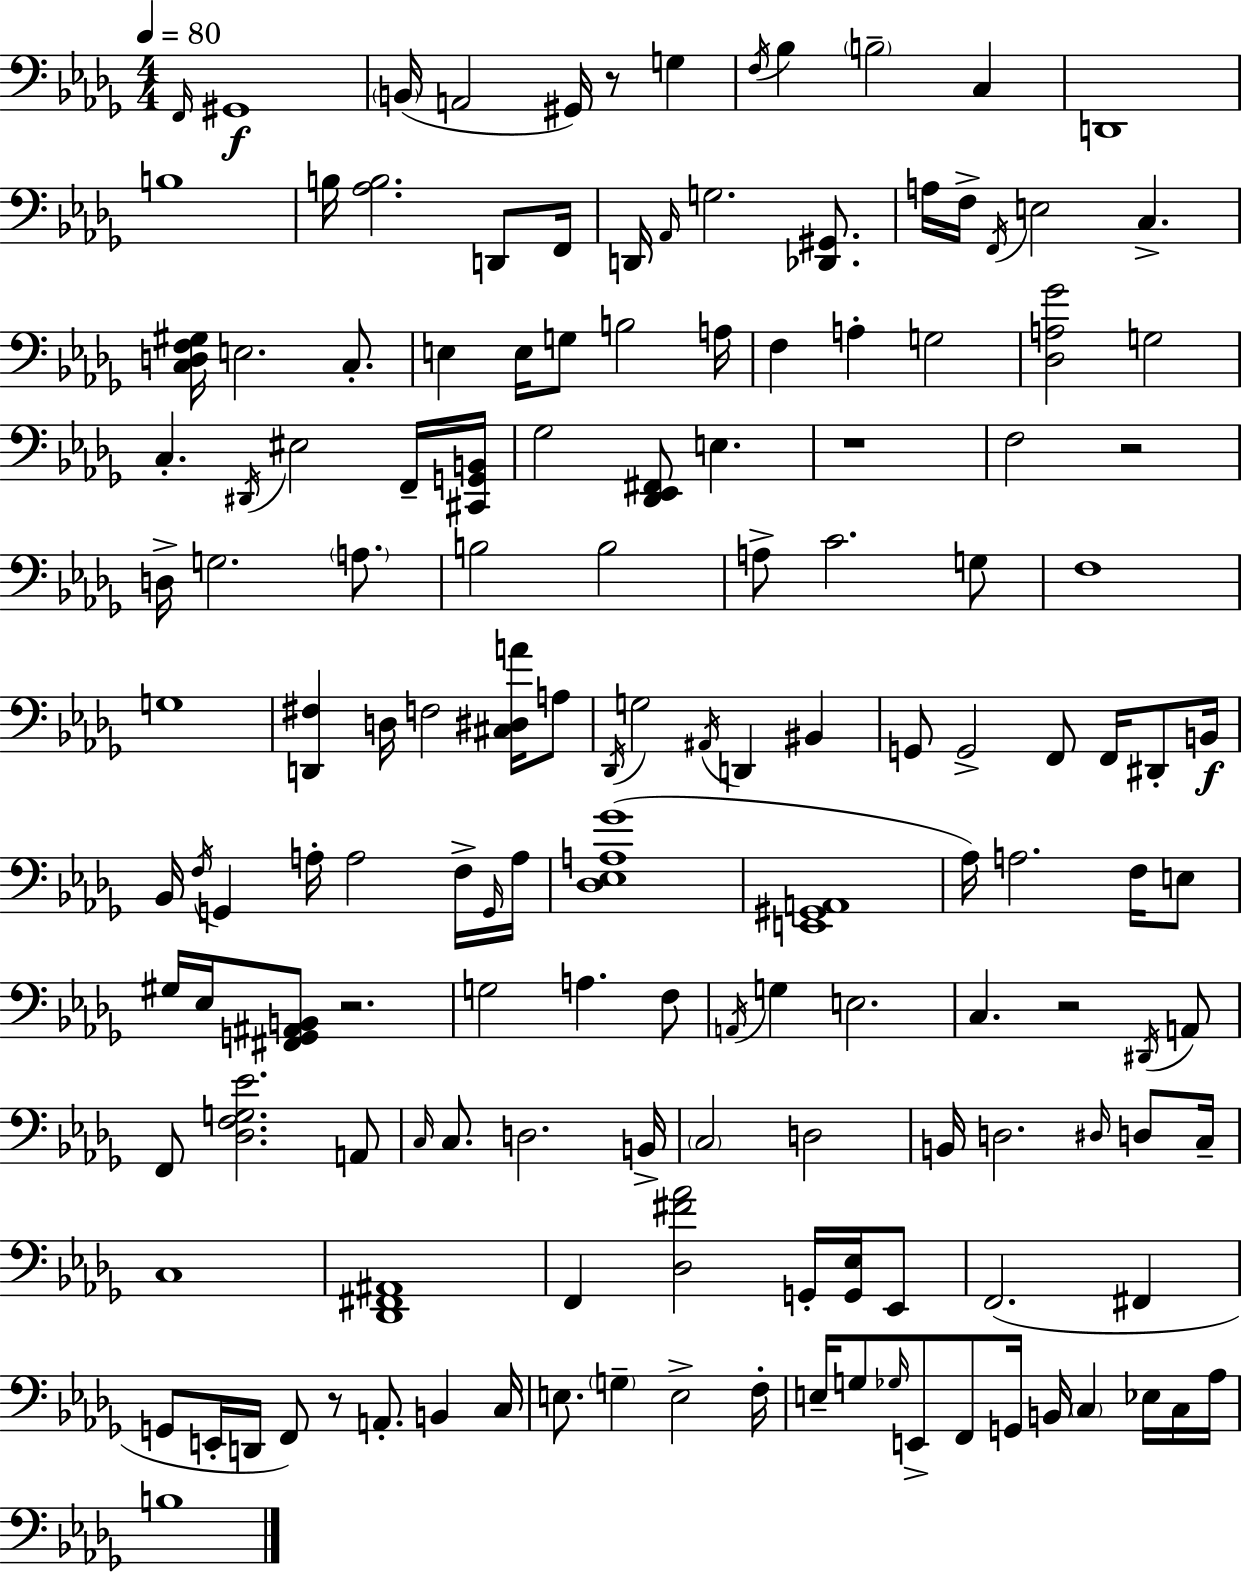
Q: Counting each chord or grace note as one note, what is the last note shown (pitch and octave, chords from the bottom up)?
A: B3